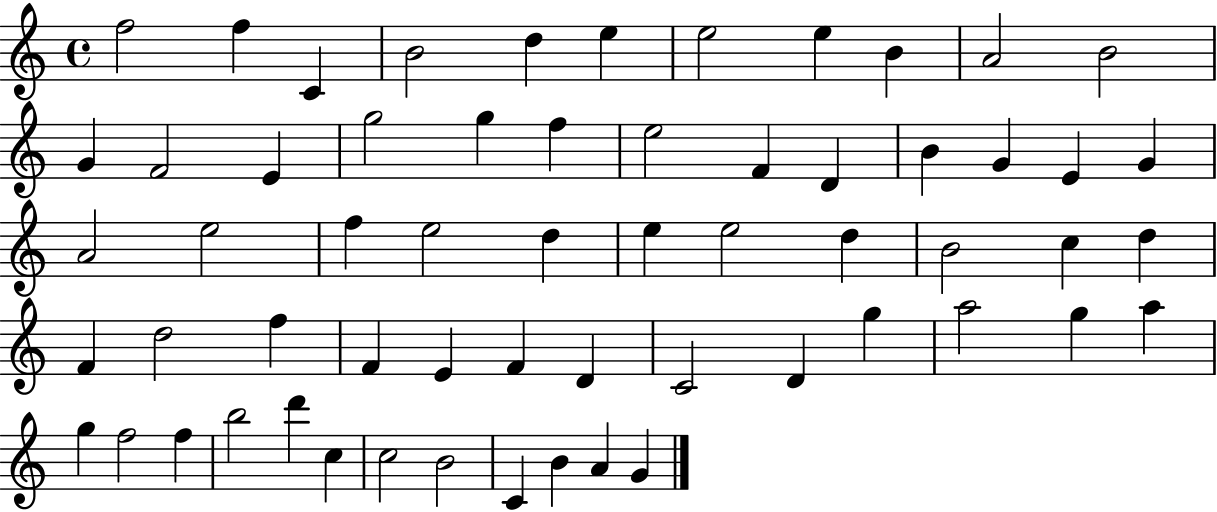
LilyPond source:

{
  \clef treble
  \time 4/4
  \defaultTimeSignature
  \key c \major
  f''2 f''4 c'4 | b'2 d''4 e''4 | e''2 e''4 b'4 | a'2 b'2 | \break g'4 f'2 e'4 | g''2 g''4 f''4 | e''2 f'4 d'4 | b'4 g'4 e'4 g'4 | \break a'2 e''2 | f''4 e''2 d''4 | e''4 e''2 d''4 | b'2 c''4 d''4 | \break f'4 d''2 f''4 | f'4 e'4 f'4 d'4 | c'2 d'4 g''4 | a''2 g''4 a''4 | \break g''4 f''2 f''4 | b''2 d'''4 c''4 | c''2 b'2 | c'4 b'4 a'4 g'4 | \break \bar "|."
}